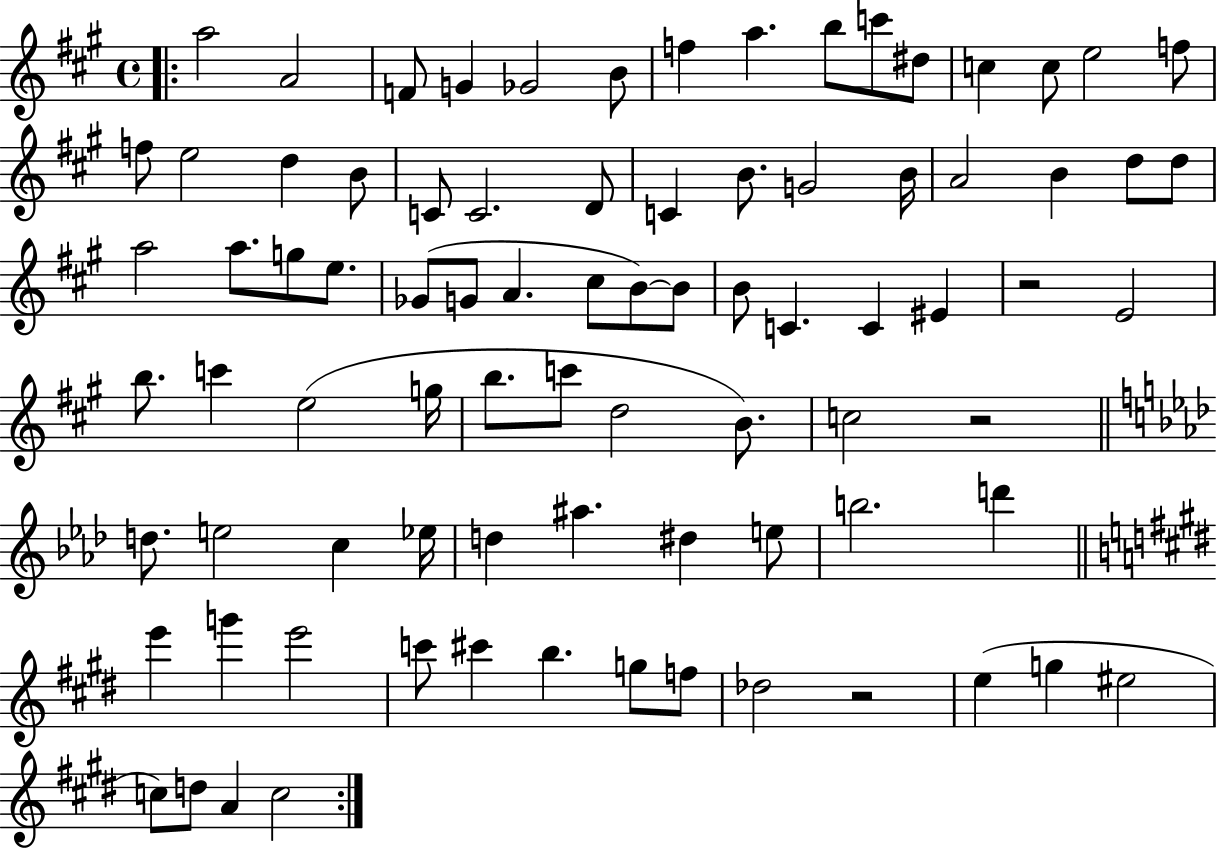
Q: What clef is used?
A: treble